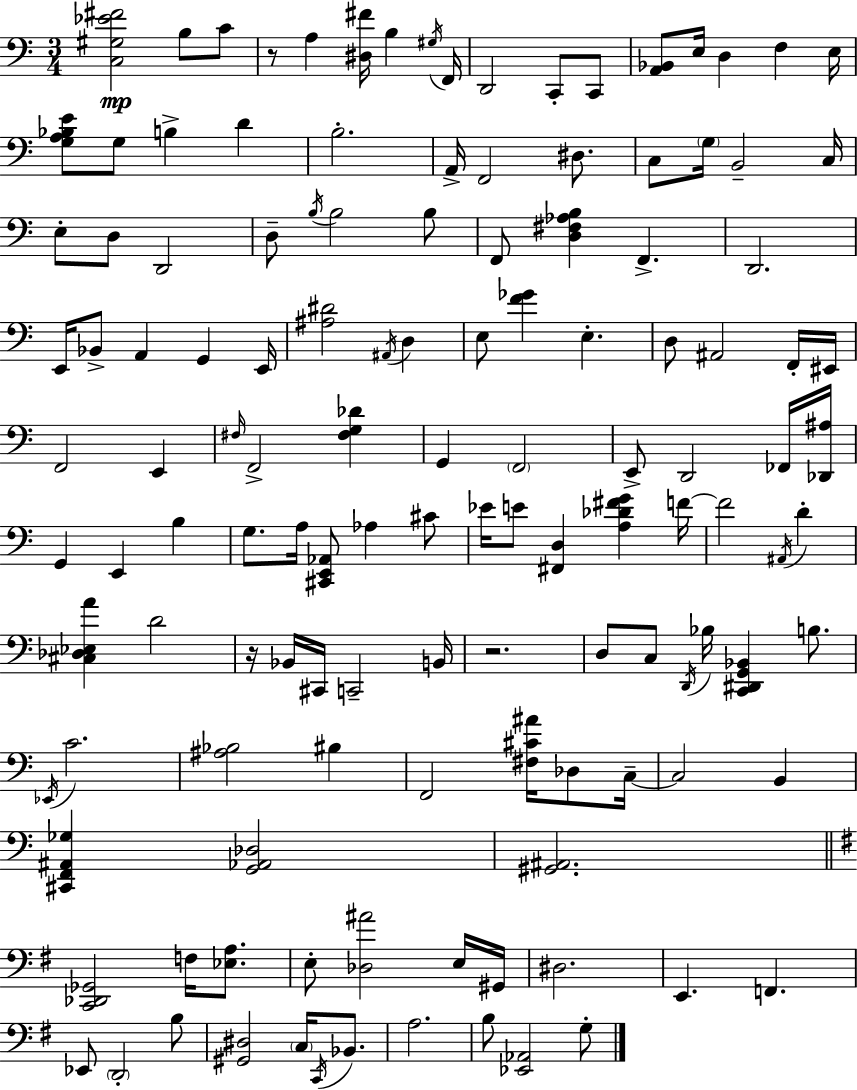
{
  \clef bass
  \numericTimeSignature
  \time 3/4
  \key a \minor
  <c gis ees' fis'>2\mp b8 c'8 | r8 a4 <dis fis'>16 b4 \acciaccatura { gis16 } f,16 | d,2 c,8-. c,8 | <a, bes,>8 e16 d4 f4 e16 | \break <g a bes e'>8 g8 b4-> d'4 | b2.-. | a,16-> f,2 dis8. | c8 \parenthesize g16 b,2-- c16 | \break e8-. d8 d,2 | d8-- \acciaccatura { b16 } b2 b8 | f,8 <d fis aes b>4 f,4.-> | d,2. | \break e,16 bes,8-> a,4 g,4 e,16 | <ais dis'>2 \acciaccatura { ais,16 } d4 | e8 <f' ges'>4 e4.-. | d8 ais,2 f,16-. eis,16 | \break f,2 e,4 | \grace { fis16 } f,2-> <fis g des'>4 | g,4 \parenthesize f,2 | e,8-> d,2 fes,16 <des, ais>16 | \break g,4 e,4 b4 | g8. a16 <cis, e, aes,>8 aes4 cis'8 | ees'16 e'8 <fis, d>4 <a des' fis' g'>4 f'16~ | f'2 \acciaccatura { ais,16 } d'4-. | \break <cis des ees a'>4 d'2 | r16 bes,16 cis,16 c,2-- b,16 | r2. | d8 c8 \acciaccatura { d,16 } bes16 <c, dis, g, bes,>4 b8. | \break \acciaccatura { ees,16 } c'2. | <ais bes>2 bis4 | f,2 <fis cis' ais'>16 des8 c16--~ | c2 b,4 | \break <cis, f, ais, ges>4 <g, aes, des>2 | <gis, ais,>2. | \bar "||" \break \key g \major <c, des, ges,>2 f16 <ees a>8. | e8-. <des ais'>2 e16 gis,16 | dis2. | e,4. f,4. | \break ees,8 \parenthesize d,2-. b8 | <gis, dis>2 \parenthesize c16 \acciaccatura { c,16 } bes,8. | a2. | b8 <ees, aes,>2 g8-. | \break \bar "|."
}